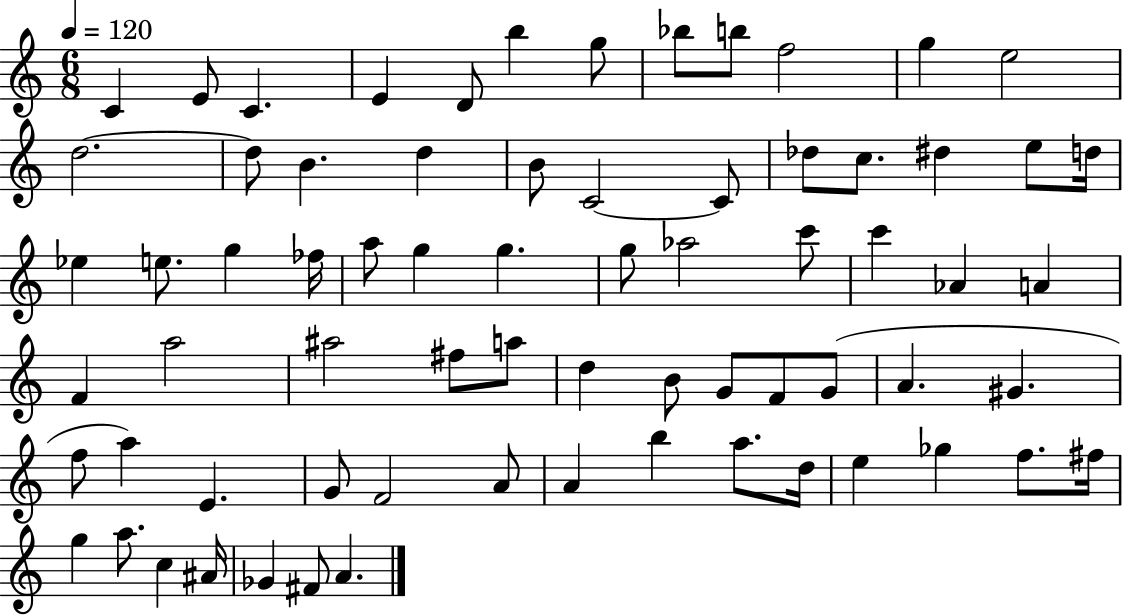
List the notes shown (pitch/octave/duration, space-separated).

C4/q E4/e C4/q. E4/q D4/e B5/q G5/e Bb5/e B5/e F5/h G5/q E5/h D5/h. D5/e B4/q. D5/q B4/e C4/h C4/e Db5/e C5/e. D#5/q E5/e D5/s Eb5/q E5/e. G5/q Fb5/s A5/e G5/q G5/q. G5/e Ab5/h C6/e C6/q Ab4/q A4/q F4/q A5/h A#5/h F#5/e A5/e D5/q B4/e G4/e F4/e G4/e A4/q. G#4/q. F5/e A5/q E4/q. G4/e F4/h A4/e A4/q B5/q A5/e. D5/s E5/q Gb5/q F5/e. F#5/s G5/q A5/e. C5/q A#4/s Gb4/q F#4/e A4/q.